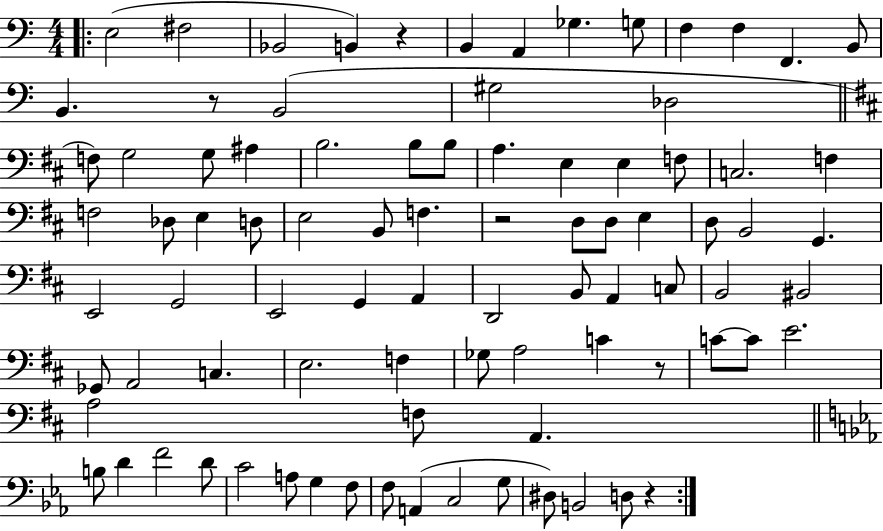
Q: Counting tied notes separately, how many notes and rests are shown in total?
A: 87